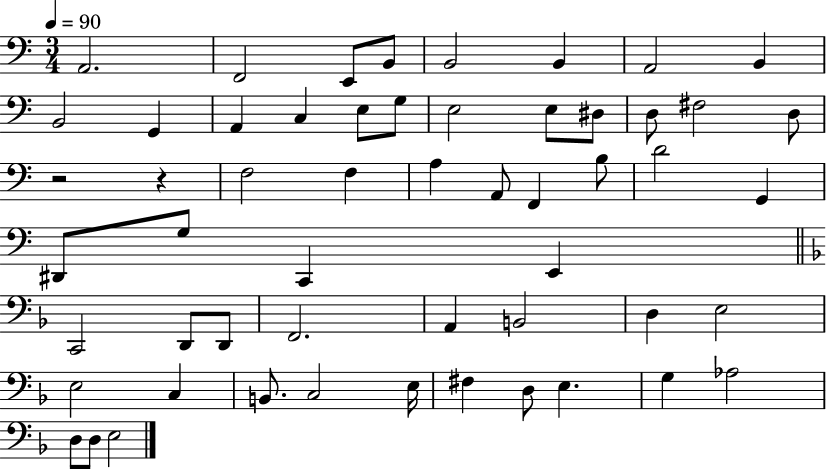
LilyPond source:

{
  \clef bass
  \numericTimeSignature
  \time 3/4
  \key c \major
  \tempo 4 = 90
  a,2. | f,2 e,8 b,8 | b,2 b,4 | a,2 b,4 | \break b,2 g,4 | a,4 c4 e8 g8 | e2 e8 dis8 | d8 fis2 d8 | \break r2 r4 | f2 f4 | a4 a,8 f,4 b8 | d'2 g,4 | \break dis,8 g8 c,4 e,4 | \bar "||" \break \key f \major c,2 d,8 d,8 | f,2. | a,4 b,2 | d4 e2 | \break e2 c4 | b,8. c2 e16 | fis4 d8 e4. | g4 aes2 | \break d8 d8 e2 | \bar "|."
}